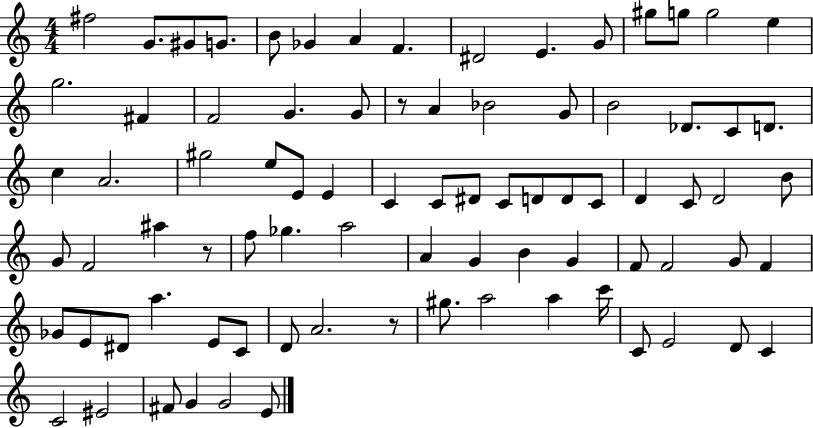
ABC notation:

X:1
T:
M:4/4
L:1/8
K:C
^f4 G3/2 ^G =G3/2 | B _G2 A2 F3 | ^D4 E3 G | ^g =g =g4 e2 |
g6 ^F2 | F4 G3 G | z A2 _B4 G | B4 _D3/2 C =D3/2 |
c2 A6 | ^g4 e E E2 | C2 C ^D C =D =D C | D2 C D4 B |
G F4 ^a2 z | f _g3 a4 | A2 G2 B2 G2 | F F4 G F2 |
_G E ^D a3 E C | D A6 z | ^g3/2 a4 a2 c'/2 | C E4 D C2 |
C4 ^E4 | ^F G2 G4 E |]